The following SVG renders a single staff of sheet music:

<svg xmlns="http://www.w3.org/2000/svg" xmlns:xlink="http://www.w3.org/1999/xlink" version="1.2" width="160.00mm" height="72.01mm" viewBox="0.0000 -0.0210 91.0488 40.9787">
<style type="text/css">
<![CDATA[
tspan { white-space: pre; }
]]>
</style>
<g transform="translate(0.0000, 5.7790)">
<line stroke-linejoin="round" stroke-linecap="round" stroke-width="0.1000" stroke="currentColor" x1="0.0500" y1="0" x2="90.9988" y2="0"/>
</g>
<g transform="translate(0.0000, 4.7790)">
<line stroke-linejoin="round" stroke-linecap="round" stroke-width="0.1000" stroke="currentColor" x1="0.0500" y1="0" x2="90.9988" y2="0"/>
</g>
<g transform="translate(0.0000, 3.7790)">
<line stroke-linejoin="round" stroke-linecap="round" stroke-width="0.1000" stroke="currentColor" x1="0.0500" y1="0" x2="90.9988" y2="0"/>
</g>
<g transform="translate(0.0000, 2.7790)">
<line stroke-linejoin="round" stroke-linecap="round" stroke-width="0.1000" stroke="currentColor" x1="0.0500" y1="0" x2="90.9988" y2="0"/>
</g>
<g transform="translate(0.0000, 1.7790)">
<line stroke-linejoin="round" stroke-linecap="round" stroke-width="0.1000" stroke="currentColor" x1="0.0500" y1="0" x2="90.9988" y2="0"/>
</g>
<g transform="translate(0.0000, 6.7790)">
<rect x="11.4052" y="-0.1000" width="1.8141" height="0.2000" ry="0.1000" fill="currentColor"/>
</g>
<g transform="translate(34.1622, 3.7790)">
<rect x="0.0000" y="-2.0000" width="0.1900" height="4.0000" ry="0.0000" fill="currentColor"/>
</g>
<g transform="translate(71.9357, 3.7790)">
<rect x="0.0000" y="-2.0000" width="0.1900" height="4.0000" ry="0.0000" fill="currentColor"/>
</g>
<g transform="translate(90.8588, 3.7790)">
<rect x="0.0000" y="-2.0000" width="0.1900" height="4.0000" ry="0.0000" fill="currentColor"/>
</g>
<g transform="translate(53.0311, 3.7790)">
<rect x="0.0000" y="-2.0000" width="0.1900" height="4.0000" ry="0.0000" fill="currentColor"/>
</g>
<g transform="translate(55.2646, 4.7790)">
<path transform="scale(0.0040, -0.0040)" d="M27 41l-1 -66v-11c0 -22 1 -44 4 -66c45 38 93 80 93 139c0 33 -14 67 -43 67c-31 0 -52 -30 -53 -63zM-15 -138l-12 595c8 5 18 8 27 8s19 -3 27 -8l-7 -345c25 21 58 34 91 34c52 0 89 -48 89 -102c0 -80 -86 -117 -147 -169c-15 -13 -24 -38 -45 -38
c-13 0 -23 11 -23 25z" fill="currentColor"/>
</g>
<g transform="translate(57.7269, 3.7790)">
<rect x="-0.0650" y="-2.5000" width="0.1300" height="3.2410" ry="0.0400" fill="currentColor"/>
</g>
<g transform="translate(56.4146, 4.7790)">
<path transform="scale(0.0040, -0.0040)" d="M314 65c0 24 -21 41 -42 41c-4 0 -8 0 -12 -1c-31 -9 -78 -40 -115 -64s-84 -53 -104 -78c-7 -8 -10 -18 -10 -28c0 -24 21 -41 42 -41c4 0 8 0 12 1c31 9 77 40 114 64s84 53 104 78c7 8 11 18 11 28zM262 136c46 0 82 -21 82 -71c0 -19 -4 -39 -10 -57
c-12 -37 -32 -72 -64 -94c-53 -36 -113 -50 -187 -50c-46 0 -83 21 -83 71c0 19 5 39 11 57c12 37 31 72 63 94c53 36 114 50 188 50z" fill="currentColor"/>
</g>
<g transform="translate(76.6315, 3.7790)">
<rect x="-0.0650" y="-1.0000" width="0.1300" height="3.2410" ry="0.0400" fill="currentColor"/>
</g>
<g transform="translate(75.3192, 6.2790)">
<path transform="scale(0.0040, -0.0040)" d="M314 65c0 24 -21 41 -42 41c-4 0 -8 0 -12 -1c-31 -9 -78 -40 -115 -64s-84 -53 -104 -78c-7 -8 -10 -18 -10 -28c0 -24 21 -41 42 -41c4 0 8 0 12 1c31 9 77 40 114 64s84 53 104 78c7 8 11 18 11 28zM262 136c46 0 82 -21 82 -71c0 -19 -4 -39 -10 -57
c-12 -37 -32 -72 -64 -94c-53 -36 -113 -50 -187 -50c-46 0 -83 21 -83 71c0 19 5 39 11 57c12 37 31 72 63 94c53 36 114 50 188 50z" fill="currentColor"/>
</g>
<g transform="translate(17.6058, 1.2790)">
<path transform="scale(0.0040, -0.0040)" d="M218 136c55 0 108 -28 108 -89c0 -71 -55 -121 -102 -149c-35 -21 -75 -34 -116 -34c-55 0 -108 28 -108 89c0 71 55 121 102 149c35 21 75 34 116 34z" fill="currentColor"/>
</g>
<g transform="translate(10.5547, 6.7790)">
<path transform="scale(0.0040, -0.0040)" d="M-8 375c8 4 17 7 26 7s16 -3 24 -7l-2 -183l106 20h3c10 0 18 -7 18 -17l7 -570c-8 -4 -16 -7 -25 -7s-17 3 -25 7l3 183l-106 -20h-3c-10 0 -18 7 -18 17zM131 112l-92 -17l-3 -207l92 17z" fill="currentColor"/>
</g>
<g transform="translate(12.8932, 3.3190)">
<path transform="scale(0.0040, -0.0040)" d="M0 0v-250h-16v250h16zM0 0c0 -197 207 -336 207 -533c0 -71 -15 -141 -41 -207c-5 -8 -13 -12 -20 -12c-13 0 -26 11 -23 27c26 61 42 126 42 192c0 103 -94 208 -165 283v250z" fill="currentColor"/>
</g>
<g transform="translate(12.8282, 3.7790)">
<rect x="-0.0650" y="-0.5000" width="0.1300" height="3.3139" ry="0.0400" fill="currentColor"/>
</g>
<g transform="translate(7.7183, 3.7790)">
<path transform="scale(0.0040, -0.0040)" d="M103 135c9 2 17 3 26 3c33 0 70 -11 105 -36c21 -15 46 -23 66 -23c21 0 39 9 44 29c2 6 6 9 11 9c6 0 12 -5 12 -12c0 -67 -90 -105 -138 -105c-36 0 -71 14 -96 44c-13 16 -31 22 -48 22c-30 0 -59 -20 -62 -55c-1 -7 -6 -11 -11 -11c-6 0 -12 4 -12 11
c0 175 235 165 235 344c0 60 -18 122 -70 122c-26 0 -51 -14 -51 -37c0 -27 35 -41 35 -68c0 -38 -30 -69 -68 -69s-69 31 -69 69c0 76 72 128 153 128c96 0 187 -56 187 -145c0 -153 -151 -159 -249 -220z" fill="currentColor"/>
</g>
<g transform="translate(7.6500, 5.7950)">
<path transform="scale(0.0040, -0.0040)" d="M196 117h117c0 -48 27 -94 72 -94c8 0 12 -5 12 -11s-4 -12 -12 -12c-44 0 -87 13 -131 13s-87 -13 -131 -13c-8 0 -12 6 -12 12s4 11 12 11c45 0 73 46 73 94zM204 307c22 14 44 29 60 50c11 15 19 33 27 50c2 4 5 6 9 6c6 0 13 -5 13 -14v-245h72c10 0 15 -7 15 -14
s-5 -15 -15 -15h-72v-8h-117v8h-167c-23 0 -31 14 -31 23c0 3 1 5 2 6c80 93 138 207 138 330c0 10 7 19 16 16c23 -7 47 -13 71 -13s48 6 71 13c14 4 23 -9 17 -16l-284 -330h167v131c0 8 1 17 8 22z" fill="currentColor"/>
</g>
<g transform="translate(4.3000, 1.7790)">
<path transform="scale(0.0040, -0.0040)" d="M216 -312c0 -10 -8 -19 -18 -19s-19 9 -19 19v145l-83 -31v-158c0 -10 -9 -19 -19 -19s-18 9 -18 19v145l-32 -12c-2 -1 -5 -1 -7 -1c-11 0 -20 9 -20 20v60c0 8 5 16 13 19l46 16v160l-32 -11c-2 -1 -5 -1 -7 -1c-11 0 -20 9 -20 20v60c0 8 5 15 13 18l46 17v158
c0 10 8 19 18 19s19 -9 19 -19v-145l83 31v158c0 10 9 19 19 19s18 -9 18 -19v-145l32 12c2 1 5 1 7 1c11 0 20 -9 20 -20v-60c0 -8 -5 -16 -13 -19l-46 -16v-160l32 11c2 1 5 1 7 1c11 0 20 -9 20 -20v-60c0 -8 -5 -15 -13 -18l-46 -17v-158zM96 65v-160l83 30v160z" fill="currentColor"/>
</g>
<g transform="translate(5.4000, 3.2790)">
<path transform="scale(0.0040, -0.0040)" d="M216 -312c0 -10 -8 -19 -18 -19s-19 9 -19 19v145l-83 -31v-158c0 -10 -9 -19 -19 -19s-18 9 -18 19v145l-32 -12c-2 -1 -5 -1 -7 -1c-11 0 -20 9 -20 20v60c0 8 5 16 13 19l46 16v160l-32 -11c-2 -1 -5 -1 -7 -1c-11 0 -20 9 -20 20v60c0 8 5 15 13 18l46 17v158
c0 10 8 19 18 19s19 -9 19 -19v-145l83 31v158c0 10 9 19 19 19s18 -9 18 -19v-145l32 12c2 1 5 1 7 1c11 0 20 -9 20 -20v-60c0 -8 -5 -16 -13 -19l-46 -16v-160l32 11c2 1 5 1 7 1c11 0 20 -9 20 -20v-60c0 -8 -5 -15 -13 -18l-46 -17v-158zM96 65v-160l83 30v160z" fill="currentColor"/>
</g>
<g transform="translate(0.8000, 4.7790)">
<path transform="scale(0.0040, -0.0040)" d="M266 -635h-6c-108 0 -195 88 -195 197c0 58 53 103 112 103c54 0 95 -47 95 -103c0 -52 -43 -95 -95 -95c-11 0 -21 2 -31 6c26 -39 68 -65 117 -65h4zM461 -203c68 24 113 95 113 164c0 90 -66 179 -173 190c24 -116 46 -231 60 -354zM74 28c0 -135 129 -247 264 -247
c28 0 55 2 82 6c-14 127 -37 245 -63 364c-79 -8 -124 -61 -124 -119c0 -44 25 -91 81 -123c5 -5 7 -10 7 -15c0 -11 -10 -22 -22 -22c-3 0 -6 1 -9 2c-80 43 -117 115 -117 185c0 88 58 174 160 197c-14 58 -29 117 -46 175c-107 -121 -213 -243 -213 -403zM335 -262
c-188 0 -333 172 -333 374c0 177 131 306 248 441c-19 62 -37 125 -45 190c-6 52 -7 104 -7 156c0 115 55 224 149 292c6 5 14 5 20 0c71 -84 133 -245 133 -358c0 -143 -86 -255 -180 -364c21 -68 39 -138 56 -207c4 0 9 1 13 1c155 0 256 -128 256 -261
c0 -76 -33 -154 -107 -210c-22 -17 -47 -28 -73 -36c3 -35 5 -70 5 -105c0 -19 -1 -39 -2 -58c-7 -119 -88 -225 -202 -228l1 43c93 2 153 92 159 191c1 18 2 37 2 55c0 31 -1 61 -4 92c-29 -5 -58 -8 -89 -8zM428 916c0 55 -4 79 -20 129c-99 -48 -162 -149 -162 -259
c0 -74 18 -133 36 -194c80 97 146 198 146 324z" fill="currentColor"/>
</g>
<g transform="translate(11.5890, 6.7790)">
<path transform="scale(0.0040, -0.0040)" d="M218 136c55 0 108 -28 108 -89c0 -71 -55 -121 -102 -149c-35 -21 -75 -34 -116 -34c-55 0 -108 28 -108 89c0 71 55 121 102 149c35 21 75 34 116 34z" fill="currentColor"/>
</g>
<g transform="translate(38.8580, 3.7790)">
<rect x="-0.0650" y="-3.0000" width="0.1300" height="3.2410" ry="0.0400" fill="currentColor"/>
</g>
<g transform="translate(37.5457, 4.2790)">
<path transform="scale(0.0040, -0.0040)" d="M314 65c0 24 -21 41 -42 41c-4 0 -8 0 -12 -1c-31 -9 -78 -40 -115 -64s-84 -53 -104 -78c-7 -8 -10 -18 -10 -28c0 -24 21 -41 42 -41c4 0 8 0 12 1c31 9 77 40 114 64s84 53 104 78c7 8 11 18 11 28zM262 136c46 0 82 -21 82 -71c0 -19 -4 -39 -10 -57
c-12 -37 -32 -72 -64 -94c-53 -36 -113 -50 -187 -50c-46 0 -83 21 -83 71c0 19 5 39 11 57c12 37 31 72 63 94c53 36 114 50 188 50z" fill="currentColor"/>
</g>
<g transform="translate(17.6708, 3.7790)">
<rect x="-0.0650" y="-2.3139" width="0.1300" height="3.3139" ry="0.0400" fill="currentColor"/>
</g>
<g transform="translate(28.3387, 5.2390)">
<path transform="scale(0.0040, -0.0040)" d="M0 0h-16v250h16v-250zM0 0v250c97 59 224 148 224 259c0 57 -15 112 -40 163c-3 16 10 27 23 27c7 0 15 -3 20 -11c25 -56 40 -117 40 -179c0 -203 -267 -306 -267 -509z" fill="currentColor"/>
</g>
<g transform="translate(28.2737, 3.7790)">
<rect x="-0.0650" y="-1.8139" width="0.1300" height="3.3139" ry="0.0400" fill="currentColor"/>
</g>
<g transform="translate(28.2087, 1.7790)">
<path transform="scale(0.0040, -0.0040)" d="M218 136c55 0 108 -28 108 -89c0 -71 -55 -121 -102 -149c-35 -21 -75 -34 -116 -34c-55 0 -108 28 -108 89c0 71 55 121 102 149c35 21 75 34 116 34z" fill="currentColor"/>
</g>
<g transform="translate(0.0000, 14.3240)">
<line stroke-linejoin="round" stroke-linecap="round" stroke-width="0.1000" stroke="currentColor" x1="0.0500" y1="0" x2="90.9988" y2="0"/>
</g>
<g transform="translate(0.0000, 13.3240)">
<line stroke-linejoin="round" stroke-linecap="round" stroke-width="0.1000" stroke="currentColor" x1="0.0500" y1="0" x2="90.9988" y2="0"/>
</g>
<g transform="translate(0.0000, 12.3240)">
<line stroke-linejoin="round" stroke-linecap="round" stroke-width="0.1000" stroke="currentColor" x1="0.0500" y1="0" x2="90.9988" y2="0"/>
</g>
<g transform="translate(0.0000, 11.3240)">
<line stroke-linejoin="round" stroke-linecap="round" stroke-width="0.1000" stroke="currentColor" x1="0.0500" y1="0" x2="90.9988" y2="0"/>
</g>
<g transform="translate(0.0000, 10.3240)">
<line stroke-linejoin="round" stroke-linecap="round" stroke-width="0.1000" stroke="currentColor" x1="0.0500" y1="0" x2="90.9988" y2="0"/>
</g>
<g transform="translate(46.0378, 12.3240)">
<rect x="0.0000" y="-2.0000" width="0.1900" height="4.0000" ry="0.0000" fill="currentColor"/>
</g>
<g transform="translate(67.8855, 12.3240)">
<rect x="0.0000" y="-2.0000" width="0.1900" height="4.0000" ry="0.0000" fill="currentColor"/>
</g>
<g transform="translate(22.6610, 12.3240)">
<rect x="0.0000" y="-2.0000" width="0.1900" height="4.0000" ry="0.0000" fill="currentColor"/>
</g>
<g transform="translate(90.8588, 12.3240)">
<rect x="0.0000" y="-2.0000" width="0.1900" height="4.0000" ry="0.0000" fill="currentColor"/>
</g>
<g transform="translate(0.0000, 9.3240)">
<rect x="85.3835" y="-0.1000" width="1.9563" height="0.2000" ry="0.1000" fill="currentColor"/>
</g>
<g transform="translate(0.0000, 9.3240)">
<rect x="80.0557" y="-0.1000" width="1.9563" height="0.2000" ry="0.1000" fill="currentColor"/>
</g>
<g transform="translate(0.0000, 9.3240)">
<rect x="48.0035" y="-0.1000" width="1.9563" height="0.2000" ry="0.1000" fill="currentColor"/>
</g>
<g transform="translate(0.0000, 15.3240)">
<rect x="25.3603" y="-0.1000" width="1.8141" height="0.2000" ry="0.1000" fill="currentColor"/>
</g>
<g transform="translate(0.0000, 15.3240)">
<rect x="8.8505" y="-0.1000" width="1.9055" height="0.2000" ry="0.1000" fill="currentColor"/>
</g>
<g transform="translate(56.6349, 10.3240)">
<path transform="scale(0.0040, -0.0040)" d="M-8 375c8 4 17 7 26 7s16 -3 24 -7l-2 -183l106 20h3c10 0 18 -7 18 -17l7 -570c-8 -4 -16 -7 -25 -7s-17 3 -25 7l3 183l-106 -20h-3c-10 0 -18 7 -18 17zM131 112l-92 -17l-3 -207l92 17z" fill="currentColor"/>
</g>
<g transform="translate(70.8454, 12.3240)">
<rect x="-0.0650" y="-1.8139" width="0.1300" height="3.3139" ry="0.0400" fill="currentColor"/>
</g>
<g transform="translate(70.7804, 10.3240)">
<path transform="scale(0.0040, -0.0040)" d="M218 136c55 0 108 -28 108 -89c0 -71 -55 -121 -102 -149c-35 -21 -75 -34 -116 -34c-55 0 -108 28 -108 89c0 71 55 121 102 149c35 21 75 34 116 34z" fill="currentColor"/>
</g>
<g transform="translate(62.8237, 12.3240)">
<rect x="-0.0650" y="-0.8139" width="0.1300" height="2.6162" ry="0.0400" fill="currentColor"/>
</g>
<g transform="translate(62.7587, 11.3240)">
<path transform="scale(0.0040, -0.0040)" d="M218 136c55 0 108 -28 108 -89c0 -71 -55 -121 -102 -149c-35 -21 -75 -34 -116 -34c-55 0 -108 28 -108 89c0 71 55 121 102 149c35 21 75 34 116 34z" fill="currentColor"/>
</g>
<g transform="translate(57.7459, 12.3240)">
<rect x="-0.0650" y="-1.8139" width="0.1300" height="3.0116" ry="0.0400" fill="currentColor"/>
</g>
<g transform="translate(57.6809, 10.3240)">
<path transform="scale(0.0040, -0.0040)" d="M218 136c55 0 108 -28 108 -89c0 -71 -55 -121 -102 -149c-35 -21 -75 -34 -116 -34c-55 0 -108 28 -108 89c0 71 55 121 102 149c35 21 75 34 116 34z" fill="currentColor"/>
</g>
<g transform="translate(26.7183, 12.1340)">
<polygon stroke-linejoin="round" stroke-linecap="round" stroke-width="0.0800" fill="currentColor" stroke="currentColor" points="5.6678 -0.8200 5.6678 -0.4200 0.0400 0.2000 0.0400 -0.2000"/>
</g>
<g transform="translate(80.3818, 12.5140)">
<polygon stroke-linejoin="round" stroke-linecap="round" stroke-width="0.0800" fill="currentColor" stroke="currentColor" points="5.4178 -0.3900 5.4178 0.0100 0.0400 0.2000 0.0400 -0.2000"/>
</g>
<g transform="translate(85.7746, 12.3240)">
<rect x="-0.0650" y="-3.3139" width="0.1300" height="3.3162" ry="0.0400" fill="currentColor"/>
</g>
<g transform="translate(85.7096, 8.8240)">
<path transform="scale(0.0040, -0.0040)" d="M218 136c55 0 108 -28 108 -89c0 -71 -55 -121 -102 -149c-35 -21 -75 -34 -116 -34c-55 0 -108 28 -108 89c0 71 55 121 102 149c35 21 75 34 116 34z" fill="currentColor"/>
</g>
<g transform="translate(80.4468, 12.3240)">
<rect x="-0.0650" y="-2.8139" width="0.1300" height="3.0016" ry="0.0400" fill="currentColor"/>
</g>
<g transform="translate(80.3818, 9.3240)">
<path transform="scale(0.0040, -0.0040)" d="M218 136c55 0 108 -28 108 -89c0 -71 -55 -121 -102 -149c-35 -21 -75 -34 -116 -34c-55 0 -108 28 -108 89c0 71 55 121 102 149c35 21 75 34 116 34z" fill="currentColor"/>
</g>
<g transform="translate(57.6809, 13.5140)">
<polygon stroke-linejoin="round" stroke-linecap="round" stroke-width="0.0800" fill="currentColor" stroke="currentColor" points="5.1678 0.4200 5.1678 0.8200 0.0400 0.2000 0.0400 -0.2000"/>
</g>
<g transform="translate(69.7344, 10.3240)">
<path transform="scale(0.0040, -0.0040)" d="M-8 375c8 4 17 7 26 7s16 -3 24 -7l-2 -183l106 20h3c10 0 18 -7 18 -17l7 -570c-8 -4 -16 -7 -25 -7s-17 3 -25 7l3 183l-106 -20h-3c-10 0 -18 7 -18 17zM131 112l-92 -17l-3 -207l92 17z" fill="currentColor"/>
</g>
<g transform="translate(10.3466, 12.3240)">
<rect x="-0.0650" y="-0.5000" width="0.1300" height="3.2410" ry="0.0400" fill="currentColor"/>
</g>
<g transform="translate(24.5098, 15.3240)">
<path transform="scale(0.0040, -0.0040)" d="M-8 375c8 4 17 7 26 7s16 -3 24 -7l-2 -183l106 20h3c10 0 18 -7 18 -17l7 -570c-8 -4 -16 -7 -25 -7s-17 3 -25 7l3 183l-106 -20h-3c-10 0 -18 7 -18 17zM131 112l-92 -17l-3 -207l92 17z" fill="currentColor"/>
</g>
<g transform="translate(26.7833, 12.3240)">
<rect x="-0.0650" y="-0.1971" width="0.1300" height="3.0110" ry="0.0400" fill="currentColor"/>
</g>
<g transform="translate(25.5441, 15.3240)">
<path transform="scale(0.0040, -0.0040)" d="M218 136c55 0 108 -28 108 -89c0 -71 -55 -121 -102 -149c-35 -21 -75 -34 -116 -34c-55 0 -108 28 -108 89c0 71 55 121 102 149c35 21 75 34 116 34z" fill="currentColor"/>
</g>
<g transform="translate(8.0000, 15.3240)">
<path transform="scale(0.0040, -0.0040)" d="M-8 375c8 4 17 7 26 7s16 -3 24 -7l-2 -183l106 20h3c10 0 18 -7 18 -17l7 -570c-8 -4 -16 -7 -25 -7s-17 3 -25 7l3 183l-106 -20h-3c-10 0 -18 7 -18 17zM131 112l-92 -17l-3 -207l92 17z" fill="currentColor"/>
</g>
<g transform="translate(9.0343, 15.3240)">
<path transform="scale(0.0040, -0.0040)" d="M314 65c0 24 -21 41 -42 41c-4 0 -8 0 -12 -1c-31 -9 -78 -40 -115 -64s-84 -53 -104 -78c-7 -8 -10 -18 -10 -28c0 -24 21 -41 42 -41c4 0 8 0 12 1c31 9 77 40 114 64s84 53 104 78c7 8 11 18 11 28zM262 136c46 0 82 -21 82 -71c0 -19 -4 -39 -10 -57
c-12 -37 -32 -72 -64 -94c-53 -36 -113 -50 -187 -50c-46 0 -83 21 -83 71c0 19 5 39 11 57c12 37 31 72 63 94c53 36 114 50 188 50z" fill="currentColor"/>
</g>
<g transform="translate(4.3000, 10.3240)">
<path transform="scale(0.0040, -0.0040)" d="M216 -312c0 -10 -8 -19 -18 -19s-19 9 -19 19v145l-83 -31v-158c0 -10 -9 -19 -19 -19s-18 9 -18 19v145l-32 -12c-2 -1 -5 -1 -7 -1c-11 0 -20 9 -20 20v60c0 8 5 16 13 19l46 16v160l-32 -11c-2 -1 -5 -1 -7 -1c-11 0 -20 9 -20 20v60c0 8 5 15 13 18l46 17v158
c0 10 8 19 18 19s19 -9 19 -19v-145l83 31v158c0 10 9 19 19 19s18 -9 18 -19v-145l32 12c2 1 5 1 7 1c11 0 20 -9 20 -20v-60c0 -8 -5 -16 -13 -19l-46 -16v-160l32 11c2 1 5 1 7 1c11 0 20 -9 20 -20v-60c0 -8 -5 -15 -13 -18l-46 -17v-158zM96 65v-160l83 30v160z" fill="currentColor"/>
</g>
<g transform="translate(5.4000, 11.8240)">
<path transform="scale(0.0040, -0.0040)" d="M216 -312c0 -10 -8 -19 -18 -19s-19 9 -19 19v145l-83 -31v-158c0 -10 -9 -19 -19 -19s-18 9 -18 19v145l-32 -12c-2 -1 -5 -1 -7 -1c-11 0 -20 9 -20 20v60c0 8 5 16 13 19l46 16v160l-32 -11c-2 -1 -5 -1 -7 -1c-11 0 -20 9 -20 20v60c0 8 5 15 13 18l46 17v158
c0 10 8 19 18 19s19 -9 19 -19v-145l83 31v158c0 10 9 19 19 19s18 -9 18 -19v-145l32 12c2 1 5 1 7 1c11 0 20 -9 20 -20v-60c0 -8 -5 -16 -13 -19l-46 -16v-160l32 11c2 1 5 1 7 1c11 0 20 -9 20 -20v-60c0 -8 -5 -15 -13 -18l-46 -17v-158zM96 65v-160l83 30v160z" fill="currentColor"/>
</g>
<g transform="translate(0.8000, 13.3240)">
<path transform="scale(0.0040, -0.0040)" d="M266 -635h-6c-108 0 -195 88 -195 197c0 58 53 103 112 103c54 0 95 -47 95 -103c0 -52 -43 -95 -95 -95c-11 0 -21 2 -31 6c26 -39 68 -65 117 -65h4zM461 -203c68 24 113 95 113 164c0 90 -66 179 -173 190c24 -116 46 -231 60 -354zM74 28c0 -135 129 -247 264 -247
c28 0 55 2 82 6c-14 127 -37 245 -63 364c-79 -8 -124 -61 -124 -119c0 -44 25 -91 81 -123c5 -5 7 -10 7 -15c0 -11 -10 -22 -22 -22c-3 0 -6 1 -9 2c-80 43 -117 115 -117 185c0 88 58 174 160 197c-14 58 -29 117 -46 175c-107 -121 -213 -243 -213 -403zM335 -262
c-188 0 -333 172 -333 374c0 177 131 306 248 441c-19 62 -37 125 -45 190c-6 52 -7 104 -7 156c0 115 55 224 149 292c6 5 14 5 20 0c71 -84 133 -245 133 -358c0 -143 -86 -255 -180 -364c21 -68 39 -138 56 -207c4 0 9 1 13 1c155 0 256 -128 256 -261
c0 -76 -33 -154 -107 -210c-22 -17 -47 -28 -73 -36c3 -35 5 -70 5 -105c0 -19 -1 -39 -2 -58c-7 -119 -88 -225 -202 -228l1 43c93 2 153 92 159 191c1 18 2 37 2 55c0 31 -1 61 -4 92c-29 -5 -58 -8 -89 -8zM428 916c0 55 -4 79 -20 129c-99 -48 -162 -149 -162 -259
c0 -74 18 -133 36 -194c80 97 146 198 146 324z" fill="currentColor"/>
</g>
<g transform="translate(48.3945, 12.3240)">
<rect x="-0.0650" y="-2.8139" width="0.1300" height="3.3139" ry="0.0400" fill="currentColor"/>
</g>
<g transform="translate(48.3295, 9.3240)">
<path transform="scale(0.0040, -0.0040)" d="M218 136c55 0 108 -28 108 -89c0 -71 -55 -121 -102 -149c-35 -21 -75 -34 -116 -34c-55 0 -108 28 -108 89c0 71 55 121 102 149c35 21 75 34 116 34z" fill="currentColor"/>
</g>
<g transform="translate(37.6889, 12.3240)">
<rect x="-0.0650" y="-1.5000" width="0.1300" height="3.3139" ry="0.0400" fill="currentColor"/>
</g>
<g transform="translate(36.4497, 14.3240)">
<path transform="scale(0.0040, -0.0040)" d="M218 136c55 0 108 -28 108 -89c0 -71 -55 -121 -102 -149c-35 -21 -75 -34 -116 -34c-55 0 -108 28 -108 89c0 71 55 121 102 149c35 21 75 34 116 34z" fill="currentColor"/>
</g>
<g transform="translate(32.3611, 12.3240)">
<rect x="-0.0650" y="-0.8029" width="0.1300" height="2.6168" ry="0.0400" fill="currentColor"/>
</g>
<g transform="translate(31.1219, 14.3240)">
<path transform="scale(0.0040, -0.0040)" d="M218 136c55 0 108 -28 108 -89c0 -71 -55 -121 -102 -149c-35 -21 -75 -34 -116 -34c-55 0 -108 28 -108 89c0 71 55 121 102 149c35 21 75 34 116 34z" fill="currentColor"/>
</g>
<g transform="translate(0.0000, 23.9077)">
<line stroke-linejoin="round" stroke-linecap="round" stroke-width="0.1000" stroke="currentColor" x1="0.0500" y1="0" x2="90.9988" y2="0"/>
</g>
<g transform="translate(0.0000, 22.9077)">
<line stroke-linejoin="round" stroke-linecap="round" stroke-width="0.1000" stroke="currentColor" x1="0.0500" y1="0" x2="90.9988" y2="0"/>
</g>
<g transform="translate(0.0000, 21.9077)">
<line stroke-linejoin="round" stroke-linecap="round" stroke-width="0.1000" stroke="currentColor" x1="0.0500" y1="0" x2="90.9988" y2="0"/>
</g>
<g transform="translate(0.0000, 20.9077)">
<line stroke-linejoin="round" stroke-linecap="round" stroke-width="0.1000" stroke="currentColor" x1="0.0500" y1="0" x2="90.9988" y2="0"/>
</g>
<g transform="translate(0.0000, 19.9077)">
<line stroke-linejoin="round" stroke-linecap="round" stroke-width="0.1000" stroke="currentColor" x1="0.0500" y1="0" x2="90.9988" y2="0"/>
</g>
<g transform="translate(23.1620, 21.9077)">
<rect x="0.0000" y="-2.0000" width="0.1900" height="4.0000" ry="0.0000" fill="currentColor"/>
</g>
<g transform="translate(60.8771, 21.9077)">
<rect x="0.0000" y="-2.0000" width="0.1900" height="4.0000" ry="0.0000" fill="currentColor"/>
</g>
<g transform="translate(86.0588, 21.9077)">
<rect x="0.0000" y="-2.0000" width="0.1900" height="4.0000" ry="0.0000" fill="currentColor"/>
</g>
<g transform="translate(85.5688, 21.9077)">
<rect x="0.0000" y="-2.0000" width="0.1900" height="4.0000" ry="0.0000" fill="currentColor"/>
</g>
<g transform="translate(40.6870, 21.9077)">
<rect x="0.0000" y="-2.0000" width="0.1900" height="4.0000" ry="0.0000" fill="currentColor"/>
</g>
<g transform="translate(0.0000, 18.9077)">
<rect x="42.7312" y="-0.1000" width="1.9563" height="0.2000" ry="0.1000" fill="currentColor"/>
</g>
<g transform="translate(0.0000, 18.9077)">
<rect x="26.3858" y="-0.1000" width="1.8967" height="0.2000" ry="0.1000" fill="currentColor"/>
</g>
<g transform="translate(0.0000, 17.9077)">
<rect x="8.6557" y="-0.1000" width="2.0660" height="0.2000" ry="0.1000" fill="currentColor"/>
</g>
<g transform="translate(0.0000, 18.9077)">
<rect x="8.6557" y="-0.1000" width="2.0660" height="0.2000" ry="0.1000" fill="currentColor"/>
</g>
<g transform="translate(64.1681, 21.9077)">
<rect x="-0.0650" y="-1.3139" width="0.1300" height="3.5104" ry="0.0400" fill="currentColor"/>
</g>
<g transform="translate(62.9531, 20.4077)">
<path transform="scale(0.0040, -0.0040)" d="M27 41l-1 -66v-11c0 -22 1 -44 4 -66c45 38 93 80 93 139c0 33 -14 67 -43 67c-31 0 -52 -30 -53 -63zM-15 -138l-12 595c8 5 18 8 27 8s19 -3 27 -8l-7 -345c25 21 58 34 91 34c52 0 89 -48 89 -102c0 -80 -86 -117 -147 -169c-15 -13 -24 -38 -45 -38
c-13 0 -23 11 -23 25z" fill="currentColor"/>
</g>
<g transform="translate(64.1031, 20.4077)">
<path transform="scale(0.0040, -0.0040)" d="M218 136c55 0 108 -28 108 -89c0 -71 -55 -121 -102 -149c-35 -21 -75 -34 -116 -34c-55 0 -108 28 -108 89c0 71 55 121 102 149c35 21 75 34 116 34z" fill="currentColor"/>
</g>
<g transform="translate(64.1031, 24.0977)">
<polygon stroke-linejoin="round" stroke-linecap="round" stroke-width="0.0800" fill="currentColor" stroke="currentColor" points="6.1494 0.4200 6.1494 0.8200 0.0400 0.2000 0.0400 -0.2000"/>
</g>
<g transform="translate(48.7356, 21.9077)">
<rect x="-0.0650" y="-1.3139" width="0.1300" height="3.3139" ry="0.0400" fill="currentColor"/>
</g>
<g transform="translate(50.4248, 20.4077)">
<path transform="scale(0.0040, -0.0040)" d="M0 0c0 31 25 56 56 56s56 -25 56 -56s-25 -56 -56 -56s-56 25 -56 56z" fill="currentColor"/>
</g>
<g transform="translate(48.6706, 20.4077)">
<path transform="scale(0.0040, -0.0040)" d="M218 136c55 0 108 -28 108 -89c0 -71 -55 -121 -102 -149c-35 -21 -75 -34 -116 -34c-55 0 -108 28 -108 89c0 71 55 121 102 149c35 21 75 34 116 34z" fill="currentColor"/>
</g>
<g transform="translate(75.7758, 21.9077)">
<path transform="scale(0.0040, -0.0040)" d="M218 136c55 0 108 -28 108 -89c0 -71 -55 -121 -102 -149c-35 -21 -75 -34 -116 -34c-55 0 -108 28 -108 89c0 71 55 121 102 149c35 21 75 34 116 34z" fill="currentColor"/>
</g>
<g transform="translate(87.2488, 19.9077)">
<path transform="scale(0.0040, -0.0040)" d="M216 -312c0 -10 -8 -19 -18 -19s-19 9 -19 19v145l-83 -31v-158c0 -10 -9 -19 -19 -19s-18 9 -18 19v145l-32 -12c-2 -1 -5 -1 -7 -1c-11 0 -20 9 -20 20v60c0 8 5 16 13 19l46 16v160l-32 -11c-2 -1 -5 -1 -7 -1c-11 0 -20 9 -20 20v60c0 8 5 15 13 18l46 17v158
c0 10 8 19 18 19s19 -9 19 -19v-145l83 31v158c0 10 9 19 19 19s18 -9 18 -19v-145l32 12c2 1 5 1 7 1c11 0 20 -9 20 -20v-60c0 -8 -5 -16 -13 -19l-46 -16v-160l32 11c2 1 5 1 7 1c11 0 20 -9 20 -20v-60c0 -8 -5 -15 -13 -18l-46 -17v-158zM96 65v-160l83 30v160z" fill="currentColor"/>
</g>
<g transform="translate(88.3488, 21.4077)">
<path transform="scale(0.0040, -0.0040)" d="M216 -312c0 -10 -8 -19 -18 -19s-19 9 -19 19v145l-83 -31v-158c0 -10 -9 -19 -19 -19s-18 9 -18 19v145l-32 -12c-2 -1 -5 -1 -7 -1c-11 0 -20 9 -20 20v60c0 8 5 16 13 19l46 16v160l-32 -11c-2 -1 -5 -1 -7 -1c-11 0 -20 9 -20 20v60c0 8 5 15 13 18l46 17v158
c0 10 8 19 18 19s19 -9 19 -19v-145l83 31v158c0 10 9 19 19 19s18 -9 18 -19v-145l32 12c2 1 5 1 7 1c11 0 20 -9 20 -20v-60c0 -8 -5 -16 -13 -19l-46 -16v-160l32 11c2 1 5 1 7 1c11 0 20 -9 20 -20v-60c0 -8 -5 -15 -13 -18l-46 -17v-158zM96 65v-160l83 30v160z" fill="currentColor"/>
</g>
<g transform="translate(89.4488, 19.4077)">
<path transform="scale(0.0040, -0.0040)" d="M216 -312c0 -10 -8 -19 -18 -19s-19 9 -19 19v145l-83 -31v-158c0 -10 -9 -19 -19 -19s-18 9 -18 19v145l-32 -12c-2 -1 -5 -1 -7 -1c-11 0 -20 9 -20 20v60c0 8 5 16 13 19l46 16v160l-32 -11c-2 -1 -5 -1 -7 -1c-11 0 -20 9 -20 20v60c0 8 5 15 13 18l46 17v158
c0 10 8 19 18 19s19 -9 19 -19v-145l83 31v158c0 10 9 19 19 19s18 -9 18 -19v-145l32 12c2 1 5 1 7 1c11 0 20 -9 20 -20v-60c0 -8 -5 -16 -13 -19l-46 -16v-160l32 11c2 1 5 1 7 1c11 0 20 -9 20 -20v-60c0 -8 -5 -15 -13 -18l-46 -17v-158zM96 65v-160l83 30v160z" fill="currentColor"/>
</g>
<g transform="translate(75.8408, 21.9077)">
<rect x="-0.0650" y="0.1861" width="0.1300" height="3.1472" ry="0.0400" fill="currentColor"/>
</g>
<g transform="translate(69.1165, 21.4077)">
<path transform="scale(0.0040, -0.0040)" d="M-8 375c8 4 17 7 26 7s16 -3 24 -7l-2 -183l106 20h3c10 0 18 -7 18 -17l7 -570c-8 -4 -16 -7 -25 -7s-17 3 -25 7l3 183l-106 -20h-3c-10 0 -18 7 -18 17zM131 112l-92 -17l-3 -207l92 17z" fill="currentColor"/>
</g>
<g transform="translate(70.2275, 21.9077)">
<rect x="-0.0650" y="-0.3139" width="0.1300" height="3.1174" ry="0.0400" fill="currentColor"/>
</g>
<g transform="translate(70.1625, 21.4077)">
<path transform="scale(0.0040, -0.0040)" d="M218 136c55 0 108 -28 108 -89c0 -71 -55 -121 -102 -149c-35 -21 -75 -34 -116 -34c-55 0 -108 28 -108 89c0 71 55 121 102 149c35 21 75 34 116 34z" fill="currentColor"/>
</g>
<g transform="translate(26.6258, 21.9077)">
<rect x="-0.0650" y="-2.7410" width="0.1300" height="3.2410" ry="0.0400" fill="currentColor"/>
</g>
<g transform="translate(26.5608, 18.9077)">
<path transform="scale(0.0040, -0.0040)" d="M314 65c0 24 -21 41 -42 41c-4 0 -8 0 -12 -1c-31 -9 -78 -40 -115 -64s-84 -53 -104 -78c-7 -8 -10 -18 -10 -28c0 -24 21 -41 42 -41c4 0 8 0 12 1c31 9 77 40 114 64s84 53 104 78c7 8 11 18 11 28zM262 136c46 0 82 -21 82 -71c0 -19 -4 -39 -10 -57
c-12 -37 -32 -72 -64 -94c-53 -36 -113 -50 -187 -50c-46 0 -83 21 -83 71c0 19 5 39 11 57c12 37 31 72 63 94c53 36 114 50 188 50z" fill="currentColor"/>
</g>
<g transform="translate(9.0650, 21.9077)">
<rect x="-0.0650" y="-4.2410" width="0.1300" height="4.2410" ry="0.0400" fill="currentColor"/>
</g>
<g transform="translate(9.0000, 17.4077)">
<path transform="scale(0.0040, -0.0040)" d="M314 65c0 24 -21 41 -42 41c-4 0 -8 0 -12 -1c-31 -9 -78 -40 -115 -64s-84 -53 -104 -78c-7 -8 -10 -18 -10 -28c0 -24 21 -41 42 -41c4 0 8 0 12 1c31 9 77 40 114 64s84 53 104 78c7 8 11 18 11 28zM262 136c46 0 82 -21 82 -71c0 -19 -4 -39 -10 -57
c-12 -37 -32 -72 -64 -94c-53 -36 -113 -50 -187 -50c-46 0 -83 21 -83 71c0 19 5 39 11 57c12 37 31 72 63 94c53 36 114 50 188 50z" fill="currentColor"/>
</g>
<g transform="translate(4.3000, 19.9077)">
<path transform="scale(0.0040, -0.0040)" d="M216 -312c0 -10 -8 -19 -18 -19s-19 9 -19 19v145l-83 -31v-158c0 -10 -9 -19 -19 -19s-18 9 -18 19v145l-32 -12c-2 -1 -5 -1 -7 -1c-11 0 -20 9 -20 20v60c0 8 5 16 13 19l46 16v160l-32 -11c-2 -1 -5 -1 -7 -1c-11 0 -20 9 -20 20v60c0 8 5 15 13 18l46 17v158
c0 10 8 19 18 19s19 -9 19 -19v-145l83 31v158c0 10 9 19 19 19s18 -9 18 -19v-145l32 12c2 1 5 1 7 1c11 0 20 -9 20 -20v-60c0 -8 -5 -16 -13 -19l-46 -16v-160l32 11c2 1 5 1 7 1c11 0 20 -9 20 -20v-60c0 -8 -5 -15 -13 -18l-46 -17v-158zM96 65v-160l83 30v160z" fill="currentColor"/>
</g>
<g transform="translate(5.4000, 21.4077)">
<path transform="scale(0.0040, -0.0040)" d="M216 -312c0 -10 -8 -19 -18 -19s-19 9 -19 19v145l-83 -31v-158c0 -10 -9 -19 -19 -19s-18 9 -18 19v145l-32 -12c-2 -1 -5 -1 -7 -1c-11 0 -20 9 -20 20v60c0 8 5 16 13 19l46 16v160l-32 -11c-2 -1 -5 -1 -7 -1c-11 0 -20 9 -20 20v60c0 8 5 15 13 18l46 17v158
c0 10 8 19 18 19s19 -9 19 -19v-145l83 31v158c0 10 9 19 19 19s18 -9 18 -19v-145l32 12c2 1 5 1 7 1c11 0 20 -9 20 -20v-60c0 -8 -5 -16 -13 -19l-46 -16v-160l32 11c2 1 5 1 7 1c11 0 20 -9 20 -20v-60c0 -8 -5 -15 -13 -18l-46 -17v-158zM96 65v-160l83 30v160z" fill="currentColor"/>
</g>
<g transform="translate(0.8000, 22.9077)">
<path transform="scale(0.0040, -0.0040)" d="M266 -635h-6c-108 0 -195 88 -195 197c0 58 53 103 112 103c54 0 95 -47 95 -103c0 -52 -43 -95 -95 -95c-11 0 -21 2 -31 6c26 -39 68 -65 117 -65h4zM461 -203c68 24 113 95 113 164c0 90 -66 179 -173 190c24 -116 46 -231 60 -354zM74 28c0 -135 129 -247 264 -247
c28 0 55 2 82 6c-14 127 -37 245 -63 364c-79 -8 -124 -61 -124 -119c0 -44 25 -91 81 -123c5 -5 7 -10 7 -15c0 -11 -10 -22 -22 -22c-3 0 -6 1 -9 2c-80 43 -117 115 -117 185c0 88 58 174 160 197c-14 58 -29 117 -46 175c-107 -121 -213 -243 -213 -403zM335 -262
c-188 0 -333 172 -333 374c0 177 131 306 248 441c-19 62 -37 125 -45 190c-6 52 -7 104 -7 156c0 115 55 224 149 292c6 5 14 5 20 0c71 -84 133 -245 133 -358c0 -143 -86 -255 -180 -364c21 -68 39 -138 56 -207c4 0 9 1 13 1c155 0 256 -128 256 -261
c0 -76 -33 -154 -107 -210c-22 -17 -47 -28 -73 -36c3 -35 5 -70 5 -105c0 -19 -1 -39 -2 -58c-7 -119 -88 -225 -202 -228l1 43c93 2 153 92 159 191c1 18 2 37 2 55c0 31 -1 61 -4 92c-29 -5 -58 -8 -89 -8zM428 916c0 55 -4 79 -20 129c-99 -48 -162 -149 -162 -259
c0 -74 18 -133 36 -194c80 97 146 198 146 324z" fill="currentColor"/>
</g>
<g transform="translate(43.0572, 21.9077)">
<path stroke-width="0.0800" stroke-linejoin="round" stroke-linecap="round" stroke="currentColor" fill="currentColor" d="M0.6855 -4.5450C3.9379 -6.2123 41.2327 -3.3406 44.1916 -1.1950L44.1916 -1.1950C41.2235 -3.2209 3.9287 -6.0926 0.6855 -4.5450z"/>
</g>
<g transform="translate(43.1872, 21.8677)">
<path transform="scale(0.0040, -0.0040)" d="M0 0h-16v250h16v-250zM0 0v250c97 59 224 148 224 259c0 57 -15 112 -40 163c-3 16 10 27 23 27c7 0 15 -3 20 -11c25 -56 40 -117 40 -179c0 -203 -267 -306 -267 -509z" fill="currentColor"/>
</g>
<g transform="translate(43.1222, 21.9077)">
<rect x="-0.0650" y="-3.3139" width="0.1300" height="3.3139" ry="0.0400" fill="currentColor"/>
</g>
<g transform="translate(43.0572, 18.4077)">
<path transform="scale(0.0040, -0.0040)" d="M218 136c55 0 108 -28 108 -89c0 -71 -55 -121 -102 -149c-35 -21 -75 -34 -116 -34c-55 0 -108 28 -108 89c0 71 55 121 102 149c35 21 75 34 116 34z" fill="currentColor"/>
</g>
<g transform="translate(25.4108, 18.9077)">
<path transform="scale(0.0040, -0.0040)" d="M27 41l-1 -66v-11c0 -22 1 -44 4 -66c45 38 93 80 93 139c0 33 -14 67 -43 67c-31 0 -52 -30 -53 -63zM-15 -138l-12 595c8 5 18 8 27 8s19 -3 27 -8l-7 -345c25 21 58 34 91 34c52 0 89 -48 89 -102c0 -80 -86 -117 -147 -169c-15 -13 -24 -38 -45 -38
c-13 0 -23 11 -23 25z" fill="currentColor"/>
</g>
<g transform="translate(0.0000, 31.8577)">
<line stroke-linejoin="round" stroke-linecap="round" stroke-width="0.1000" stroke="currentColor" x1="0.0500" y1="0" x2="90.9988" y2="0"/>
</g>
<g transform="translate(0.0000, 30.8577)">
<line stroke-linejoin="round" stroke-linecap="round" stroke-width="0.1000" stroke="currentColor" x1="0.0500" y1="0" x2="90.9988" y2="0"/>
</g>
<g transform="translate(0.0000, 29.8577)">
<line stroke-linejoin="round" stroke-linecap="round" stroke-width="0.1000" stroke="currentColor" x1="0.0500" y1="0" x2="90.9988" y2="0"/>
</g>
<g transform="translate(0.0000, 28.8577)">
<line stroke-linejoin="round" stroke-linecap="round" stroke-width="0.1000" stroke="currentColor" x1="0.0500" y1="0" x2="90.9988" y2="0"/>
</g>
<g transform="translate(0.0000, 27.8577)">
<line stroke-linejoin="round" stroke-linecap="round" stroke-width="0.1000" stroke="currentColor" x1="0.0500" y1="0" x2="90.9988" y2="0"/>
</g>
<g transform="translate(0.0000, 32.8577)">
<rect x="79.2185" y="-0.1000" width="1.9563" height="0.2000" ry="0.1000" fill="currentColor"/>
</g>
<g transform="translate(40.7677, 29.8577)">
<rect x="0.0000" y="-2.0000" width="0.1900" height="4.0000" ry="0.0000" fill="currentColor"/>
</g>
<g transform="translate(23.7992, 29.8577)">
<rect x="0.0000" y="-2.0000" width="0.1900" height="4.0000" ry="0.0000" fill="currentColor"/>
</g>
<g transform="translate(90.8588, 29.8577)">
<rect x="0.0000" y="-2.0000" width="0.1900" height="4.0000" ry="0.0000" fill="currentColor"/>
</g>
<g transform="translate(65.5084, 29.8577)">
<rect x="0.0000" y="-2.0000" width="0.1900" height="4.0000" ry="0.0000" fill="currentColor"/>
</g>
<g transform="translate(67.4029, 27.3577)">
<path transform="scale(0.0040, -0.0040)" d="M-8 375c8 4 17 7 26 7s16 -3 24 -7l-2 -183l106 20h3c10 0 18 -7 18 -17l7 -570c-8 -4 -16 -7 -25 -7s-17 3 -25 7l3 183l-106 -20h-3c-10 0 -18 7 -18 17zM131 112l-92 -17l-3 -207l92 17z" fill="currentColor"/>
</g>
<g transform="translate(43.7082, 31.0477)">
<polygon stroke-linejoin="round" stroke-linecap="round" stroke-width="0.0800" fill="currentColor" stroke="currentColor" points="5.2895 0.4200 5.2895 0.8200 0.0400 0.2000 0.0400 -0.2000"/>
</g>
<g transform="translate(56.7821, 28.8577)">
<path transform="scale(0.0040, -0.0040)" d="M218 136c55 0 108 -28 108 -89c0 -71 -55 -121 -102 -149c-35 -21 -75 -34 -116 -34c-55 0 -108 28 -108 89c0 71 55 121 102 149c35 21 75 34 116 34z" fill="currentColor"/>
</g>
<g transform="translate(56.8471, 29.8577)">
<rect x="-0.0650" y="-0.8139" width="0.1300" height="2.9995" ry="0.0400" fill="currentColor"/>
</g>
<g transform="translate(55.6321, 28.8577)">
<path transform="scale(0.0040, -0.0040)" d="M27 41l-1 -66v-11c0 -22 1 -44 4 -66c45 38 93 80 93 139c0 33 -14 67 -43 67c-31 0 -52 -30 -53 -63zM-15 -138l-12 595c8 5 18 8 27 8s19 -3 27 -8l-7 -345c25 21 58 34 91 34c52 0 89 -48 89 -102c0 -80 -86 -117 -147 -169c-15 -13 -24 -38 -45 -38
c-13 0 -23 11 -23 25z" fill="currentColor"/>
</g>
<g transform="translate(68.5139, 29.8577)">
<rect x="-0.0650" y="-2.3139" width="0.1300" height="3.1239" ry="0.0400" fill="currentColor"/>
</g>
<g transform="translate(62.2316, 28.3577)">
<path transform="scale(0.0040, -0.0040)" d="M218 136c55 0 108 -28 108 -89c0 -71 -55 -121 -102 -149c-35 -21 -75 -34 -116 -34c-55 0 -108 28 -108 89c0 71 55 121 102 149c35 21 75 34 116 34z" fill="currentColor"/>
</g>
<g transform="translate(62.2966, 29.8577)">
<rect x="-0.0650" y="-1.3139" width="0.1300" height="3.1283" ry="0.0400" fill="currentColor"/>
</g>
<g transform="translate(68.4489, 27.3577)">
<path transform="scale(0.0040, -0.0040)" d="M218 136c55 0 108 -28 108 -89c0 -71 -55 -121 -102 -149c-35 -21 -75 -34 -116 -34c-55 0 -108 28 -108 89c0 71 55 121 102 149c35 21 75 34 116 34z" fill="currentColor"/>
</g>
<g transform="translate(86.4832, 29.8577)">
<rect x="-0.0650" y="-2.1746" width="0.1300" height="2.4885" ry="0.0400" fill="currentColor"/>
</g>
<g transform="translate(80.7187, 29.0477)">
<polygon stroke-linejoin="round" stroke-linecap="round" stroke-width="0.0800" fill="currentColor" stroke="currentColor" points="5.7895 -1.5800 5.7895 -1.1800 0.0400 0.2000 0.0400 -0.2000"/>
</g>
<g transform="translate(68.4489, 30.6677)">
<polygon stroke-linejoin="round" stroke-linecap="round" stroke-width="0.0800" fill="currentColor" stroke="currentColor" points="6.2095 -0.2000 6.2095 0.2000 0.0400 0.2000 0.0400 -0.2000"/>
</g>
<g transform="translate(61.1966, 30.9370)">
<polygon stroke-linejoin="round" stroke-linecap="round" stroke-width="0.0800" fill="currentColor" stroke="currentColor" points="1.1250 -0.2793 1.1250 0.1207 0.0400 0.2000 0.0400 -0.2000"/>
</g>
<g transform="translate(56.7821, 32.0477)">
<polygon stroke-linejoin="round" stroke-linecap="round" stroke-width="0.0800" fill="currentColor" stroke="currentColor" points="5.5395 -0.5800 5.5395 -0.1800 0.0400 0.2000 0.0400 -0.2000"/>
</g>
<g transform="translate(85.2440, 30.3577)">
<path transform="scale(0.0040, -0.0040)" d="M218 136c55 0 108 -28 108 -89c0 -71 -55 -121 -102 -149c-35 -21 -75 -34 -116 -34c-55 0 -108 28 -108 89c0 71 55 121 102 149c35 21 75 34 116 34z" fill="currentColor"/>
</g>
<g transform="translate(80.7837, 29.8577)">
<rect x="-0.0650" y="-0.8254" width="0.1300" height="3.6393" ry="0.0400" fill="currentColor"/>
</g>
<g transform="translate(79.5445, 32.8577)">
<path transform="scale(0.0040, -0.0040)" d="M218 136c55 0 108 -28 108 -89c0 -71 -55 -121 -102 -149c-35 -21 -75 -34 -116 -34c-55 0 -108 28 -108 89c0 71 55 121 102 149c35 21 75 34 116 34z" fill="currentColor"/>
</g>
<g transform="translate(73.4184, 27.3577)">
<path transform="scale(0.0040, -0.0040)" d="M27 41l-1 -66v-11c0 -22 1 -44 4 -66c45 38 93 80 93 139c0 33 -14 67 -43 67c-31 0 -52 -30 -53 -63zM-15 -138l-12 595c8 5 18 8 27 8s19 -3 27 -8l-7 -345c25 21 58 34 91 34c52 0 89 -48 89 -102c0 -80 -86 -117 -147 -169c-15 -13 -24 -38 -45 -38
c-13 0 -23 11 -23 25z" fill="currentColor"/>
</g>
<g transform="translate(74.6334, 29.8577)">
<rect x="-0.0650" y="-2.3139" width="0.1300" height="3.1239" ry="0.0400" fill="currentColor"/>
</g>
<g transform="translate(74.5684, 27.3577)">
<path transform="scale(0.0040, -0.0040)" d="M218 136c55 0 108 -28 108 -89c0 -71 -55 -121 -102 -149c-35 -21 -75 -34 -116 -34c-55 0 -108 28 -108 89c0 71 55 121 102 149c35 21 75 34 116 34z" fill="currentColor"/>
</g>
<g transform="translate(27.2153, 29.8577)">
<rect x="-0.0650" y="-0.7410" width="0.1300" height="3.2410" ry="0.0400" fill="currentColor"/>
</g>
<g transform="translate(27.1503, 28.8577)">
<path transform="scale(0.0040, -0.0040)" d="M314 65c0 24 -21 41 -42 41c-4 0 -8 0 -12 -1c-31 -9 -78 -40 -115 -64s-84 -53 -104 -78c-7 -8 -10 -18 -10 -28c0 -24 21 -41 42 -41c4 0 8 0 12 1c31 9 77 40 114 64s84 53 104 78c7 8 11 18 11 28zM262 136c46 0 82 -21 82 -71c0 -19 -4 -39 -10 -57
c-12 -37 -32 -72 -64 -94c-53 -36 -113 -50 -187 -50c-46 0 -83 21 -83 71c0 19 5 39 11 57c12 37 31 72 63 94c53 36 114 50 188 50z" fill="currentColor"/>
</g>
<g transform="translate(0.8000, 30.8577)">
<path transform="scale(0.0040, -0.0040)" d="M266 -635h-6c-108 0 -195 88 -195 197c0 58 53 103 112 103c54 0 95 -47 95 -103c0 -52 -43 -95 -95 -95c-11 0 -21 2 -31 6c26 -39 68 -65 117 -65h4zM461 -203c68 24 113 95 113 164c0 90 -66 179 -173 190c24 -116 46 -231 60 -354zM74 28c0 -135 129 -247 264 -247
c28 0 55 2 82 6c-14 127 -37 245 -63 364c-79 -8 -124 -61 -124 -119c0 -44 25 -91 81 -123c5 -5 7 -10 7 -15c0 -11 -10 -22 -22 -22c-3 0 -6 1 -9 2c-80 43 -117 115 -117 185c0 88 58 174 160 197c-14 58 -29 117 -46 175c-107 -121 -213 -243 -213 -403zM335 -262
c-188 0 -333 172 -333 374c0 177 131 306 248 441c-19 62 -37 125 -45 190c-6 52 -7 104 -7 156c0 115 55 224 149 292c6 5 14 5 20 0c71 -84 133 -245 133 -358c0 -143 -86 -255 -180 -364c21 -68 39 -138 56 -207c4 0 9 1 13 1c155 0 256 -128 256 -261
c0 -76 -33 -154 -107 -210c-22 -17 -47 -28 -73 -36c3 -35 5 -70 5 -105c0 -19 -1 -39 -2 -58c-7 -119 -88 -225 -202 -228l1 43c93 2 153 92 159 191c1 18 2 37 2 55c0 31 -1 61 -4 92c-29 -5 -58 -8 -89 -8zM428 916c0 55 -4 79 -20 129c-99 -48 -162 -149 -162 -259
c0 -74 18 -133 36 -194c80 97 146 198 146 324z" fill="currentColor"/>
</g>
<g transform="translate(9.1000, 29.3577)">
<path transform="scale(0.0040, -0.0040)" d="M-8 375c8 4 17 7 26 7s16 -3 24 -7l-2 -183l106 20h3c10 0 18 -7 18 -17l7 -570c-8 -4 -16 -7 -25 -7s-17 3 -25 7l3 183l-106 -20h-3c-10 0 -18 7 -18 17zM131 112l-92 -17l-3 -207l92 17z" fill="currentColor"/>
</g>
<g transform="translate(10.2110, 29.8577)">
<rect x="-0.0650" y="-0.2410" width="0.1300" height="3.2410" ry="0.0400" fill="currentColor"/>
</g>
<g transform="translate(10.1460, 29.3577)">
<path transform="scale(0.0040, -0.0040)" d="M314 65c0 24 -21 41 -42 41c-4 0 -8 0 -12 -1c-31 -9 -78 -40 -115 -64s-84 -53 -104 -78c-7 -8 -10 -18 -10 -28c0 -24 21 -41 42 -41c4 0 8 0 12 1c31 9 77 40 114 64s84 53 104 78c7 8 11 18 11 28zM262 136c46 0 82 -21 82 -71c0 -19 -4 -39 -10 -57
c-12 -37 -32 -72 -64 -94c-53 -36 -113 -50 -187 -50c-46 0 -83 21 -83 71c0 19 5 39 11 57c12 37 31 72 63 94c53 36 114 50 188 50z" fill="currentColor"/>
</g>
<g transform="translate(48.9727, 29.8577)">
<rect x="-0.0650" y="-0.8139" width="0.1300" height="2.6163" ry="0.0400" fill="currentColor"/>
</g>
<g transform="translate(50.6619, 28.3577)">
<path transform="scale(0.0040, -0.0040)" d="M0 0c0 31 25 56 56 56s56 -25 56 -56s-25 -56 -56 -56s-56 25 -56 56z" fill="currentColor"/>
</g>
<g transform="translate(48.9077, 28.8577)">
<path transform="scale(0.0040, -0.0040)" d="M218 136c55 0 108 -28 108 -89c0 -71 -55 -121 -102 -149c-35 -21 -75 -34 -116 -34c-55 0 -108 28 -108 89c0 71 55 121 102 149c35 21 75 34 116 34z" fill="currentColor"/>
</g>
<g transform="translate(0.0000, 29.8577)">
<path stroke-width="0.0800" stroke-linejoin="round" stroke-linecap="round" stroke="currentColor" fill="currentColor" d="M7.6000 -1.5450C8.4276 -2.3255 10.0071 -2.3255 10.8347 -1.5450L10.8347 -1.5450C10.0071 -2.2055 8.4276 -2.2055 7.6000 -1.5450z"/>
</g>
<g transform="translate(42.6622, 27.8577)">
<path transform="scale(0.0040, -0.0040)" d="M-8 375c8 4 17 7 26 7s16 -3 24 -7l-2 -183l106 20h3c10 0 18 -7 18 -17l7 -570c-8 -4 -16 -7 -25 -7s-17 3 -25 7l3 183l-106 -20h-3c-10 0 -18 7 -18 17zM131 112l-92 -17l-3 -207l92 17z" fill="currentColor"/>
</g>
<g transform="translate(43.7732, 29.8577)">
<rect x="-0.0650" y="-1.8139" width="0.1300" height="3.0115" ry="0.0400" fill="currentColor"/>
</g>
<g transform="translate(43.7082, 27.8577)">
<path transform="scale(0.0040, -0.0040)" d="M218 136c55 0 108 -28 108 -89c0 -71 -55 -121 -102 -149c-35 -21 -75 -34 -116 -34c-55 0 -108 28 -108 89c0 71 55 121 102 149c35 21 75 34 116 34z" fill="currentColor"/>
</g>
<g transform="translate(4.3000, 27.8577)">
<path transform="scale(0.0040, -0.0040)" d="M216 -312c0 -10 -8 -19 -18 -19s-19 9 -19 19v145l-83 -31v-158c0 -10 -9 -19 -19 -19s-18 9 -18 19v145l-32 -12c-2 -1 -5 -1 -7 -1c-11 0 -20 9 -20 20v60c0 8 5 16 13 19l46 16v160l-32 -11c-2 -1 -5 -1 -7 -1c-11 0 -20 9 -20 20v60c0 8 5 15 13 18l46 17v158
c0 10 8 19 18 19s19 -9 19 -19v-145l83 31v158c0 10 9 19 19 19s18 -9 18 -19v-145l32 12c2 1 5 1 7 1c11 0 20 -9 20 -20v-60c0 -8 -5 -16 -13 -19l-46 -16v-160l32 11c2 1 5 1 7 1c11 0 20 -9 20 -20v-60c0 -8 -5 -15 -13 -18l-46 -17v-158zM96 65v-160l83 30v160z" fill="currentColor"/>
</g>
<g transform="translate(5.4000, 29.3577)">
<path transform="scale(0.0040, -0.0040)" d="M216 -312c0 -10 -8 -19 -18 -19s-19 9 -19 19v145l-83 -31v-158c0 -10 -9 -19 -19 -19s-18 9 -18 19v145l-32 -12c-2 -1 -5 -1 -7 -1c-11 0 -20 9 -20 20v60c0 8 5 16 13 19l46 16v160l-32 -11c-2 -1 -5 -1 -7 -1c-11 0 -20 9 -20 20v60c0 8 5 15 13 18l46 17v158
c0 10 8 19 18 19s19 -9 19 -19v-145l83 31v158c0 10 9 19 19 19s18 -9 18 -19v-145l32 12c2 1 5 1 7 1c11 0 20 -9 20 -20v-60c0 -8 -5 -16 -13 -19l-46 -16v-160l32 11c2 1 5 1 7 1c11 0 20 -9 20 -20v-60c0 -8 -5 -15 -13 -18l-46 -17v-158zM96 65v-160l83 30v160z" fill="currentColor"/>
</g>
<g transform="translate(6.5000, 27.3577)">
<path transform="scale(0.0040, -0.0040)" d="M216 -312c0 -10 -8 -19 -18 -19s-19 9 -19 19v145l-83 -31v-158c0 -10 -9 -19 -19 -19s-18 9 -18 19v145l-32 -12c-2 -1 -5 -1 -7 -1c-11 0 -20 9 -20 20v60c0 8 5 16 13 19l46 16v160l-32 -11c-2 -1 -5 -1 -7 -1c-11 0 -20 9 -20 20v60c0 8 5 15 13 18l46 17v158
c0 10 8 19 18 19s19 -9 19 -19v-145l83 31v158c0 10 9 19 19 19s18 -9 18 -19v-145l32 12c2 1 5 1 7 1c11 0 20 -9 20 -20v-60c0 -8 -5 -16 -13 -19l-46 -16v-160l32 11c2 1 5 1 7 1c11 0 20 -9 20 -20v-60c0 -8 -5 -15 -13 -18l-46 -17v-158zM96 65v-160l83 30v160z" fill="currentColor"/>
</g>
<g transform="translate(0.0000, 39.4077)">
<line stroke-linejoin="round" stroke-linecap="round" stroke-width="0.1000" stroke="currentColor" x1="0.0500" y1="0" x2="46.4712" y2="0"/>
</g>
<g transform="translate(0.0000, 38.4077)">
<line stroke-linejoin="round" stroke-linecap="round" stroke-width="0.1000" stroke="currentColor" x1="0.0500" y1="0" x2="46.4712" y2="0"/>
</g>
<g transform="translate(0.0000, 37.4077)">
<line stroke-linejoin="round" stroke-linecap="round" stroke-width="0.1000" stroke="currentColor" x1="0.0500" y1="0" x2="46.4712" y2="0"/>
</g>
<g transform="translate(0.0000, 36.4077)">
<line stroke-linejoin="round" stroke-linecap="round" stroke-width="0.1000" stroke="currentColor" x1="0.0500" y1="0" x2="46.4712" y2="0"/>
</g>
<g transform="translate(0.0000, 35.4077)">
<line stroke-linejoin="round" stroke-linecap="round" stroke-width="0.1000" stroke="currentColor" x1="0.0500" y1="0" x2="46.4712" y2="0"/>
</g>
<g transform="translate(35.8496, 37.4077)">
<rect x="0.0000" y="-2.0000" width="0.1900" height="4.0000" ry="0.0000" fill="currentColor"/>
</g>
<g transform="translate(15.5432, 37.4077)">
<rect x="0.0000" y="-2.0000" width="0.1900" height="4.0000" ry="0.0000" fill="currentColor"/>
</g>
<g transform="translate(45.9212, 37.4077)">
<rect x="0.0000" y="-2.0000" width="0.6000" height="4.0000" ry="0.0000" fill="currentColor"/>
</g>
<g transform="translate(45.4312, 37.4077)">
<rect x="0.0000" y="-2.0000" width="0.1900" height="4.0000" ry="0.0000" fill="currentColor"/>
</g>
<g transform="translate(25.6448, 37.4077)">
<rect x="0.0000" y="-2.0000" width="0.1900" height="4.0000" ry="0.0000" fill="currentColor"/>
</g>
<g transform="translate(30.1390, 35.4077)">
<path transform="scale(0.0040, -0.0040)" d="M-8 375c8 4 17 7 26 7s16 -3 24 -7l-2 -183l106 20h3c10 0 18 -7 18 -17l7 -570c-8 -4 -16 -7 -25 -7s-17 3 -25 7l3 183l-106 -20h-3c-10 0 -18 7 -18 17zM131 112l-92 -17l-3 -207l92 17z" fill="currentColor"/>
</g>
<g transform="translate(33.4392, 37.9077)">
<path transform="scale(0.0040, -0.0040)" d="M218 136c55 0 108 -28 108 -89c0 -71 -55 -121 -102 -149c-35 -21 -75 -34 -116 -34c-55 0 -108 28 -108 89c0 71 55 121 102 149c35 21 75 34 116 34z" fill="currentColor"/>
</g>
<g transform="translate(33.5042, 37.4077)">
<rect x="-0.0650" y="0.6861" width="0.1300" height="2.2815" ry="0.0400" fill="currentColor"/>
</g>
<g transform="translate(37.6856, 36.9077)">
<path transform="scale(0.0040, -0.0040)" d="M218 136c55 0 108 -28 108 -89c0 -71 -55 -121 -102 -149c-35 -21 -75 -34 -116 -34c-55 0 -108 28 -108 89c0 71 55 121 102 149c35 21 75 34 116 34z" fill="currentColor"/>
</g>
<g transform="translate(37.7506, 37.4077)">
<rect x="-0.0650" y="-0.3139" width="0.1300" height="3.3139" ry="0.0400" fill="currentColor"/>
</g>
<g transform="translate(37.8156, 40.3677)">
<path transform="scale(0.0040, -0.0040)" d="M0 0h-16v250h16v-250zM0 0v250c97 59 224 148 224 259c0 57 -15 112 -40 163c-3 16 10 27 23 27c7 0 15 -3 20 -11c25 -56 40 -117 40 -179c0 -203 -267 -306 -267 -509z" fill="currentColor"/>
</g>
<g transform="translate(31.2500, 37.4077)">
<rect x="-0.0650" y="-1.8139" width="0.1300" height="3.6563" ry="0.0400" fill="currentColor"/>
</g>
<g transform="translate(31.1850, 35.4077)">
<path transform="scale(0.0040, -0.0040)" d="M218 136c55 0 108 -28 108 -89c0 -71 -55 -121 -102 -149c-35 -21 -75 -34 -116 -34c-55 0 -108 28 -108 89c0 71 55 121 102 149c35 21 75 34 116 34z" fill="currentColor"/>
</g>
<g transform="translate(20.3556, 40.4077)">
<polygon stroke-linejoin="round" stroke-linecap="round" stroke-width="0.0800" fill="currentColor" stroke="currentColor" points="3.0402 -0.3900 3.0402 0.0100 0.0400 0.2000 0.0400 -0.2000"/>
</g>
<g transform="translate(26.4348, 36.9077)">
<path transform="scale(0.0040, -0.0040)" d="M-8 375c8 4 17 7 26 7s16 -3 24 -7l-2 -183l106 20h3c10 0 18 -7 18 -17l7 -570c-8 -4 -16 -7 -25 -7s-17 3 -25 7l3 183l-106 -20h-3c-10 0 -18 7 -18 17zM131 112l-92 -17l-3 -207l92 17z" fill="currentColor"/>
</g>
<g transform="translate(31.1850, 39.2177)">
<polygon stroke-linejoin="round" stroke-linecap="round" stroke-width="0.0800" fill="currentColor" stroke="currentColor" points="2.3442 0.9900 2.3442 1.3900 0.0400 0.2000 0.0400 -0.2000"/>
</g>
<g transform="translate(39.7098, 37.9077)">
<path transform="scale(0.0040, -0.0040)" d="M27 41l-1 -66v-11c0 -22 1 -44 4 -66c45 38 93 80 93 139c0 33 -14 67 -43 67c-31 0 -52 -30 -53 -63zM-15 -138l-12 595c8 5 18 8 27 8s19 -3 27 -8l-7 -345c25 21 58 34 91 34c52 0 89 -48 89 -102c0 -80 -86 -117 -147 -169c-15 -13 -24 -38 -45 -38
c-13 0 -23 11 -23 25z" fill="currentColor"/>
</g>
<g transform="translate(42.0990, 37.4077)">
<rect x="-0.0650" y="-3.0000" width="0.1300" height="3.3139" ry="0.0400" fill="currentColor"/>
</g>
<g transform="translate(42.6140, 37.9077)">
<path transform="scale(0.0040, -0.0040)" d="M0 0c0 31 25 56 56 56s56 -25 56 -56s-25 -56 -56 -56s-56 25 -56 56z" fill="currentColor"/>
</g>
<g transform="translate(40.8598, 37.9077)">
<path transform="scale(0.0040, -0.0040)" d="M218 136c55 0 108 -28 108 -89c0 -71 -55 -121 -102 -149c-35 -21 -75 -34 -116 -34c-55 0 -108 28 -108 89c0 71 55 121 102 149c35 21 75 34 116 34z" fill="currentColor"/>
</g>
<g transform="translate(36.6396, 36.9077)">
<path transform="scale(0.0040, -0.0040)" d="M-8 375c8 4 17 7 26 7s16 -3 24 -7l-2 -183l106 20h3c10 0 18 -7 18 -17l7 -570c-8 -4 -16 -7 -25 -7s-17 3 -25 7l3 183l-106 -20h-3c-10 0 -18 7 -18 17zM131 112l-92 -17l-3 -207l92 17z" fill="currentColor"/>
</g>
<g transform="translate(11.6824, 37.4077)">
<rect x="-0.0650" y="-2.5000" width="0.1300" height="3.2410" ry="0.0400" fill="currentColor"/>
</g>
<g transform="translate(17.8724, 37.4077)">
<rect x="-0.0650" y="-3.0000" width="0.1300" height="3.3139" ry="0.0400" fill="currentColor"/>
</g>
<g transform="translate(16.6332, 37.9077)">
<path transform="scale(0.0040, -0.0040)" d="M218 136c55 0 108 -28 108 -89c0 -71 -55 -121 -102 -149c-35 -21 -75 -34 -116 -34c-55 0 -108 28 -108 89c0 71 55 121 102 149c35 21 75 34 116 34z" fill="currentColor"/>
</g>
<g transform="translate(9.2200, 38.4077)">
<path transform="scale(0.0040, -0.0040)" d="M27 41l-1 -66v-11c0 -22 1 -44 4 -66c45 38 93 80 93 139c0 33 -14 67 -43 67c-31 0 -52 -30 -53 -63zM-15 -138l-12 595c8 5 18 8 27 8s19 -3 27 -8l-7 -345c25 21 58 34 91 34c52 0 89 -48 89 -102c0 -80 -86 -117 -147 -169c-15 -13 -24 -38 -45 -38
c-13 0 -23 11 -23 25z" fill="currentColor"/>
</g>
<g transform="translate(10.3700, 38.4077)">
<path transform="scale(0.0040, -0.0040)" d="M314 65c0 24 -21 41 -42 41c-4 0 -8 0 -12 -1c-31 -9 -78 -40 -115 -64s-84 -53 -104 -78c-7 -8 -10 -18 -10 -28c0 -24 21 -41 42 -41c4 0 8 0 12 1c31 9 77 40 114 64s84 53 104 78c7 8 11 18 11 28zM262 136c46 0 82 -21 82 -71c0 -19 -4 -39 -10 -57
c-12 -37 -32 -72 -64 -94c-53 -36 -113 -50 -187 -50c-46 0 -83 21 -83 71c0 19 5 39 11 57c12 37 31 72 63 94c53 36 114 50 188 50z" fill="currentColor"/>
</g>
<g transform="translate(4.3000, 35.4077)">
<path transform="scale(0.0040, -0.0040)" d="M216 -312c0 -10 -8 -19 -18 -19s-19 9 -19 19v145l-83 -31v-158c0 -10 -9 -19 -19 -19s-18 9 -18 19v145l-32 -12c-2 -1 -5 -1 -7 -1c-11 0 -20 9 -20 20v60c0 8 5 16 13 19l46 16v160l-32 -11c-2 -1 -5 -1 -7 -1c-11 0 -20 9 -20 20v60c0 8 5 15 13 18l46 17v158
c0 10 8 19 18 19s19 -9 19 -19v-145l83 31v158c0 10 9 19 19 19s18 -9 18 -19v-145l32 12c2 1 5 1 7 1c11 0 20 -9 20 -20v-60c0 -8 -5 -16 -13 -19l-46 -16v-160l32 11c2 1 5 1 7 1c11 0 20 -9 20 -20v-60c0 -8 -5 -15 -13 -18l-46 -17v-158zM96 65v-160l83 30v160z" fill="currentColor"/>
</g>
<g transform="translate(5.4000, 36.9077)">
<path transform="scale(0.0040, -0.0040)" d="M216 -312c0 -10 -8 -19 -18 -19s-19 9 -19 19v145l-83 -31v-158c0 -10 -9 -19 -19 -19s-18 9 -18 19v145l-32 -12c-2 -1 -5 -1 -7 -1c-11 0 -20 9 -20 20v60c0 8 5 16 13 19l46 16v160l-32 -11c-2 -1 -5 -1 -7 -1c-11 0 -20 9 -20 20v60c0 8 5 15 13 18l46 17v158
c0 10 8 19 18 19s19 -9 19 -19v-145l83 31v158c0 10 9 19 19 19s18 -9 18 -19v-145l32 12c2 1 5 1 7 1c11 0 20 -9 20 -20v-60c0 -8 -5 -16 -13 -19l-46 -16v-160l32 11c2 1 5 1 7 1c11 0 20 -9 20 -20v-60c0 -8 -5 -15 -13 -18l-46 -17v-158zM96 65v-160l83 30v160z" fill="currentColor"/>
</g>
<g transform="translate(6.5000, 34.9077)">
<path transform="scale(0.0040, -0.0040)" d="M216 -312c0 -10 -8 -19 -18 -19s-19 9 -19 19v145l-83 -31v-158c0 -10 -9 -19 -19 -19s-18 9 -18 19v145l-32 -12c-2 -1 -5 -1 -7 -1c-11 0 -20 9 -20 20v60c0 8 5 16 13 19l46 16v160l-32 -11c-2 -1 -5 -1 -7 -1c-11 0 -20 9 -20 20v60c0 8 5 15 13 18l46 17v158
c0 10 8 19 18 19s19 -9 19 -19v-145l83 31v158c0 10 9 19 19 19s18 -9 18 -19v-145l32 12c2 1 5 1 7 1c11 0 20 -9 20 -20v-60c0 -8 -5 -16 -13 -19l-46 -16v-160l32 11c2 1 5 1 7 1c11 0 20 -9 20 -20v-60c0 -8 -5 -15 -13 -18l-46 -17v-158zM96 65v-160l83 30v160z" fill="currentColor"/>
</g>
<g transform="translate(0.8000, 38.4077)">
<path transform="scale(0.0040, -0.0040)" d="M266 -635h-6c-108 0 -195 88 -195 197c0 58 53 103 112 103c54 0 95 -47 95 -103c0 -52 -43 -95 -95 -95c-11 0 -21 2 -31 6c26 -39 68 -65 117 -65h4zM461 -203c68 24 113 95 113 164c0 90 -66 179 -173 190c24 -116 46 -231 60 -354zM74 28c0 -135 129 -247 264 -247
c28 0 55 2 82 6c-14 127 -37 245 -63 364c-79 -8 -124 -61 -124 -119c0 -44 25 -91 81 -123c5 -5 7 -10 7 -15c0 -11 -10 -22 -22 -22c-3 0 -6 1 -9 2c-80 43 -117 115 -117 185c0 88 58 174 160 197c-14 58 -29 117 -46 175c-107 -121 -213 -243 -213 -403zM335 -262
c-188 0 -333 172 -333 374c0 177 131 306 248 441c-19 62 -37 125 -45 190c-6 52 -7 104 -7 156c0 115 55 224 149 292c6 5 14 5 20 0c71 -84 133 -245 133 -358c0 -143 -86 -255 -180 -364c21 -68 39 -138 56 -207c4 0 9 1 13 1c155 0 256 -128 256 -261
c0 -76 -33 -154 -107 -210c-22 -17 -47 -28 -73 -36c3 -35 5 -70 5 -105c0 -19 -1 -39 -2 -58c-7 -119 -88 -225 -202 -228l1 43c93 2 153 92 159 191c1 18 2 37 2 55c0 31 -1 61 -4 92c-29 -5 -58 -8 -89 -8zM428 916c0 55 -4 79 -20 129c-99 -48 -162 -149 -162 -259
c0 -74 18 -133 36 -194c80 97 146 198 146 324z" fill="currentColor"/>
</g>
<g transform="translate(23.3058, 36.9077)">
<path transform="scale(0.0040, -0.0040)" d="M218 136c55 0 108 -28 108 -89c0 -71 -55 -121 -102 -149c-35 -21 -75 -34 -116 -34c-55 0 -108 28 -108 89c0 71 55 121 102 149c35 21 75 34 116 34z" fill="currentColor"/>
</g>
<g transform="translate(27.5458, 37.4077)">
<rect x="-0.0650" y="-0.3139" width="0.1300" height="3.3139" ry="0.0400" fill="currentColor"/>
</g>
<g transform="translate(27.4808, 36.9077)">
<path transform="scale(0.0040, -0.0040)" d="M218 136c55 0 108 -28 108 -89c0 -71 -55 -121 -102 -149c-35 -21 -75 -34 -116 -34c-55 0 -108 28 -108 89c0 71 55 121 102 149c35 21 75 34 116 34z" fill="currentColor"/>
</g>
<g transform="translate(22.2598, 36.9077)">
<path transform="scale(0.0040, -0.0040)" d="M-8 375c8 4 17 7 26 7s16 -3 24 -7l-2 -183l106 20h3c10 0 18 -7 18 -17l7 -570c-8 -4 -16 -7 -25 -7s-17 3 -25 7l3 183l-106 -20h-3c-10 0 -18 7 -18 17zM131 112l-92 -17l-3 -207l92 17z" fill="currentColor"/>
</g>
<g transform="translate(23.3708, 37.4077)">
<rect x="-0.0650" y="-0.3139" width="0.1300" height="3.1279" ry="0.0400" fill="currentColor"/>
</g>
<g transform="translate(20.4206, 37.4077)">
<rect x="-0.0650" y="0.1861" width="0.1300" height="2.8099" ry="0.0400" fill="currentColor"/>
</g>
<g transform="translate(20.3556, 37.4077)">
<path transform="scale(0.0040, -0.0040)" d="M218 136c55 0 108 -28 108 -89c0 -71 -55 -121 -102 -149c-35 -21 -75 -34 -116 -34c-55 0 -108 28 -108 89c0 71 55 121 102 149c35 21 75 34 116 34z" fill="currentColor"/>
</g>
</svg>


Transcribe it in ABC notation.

X:1
T:
M:2/4
L:1/8
K:D
=C g2 f | A4 | _G4 | D4 |
=C4 | =C E E2 | a2 =f d | =f2 a b |
d'4 | _a4 | (b e3 | _e =c B2 ||
K:A
=c4) | d4 | =f d3/2 _d e/2 | =g _g C A |
_G4 | A2 B =c | =c2 =f A | =c _A3 |]